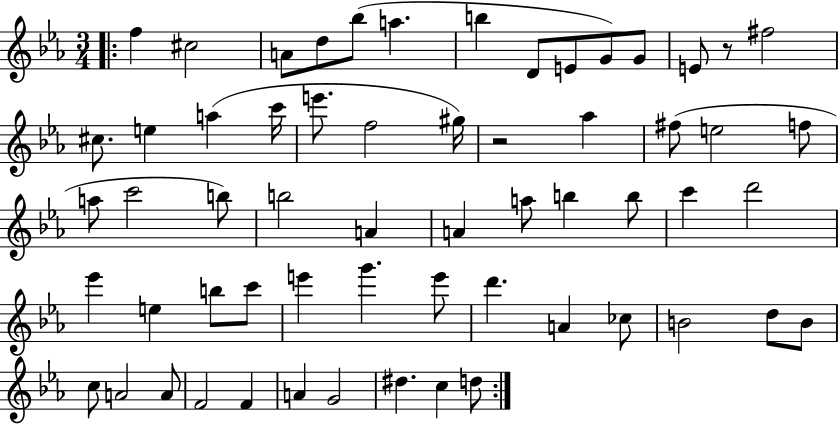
{
  \clef treble
  \numericTimeSignature
  \time 3/4
  \key ees \major
  \repeat volta 2 { \bar ".|:" f''4 cis''2 | a'8 d''8 bes''8( a''4. | b''4 d'8 e'8 g'8) g'8 | e'8 r8 fis''2 | \break cis''8. e''4 a''4( c'''16 | e'''8. f''2 gis''16) | r2 aes''4 | fis''8( e''2 f''8 | \break a''8 c'''2 b''8) | b''2 a'4 | a'4 a''8 b''4 b''8 | c'''4 d'''2 | \break ees'''4 e''4 b''8 c'''8 | e'''4 g'''4. e'''8 | d'''4. a'4 ces''8 | b'2 d''8 b'8 | \break c''8 a'2 a'8 | f'2 f'4 | a'4 g'2 | dis''4. c''4 d''8 | \break }
}